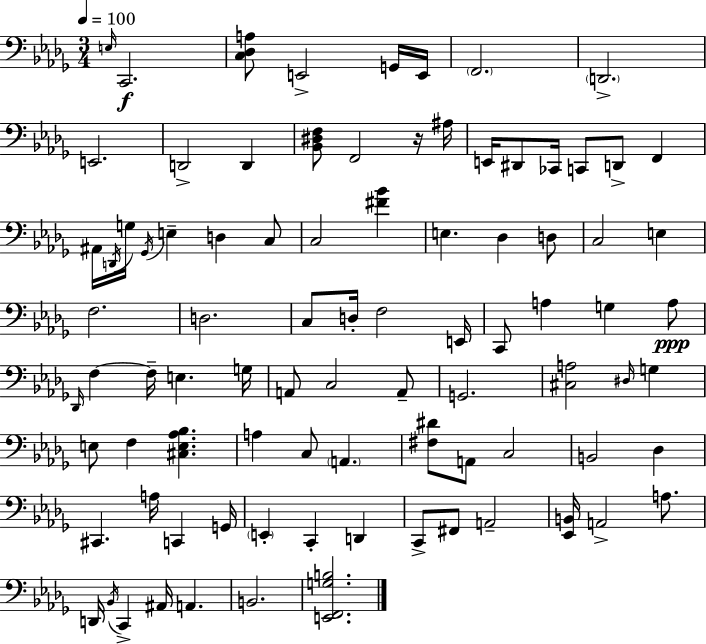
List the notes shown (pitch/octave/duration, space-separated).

{E3/s} C2/h. [C3,Db3,A3]/e E2/h G2/s E2/s F2/h. D2/h. E2/h. D2/h D2/q [Bb2,D#3,F3]/e F2/h R/s A#3/s E2/s D#2/e Cb2/s C2/e D2/e F2/q A#2/s {D2/s} G3/s {Gb2/s} E3/q D3/q C3/e C3/h [F#4,Bb4]/q E3/q. Db3/q D3/e C3/h E3/q F3/h. D3/h. C3/e D3/s F3/h E2/s C2/e A3/q G3/q A3/e {Db2/s} F3/q F3/s E3/q. G3/s A2/e C3/h A2/e G2/h. [C#3,A3]/h {D#3/s} G3/q E3/e F3/q [C#3,E3,Ab3,Bb3]/q. A3/q C3/e A2/q. [F#3,D#4]/e A2/e C3/h B2/h Db3/q C#2/q. A3/s C2/q G2/s E2/q C2/q D2/q C2/e F#2/e A2/h [Eb2,B2]/s A2/h A3/e. D2/s {Bb2/s} C2/q A#2/s A2/q. B2/h. [E2,F2,G3,B3]/h.